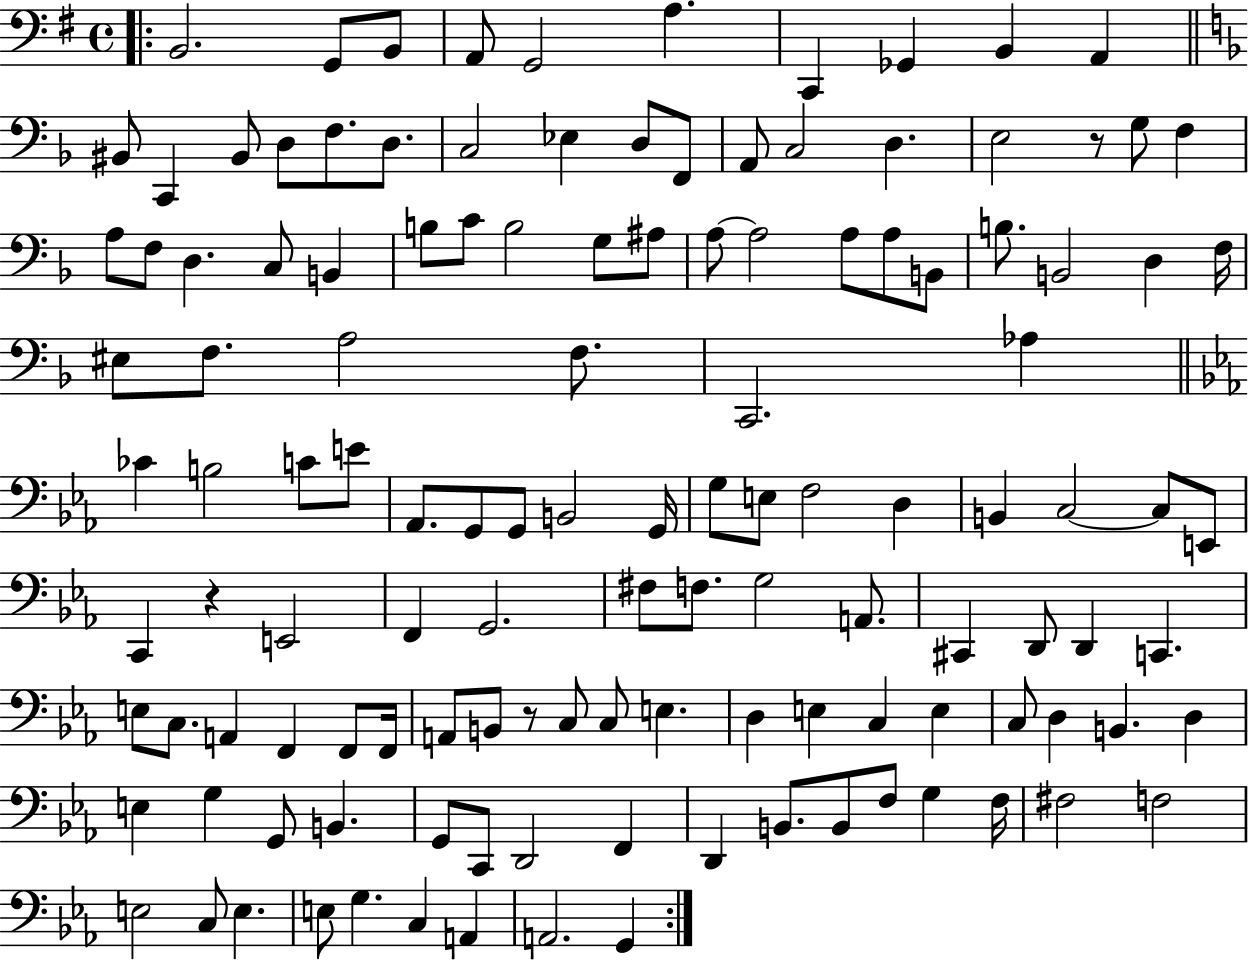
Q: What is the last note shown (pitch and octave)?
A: G2